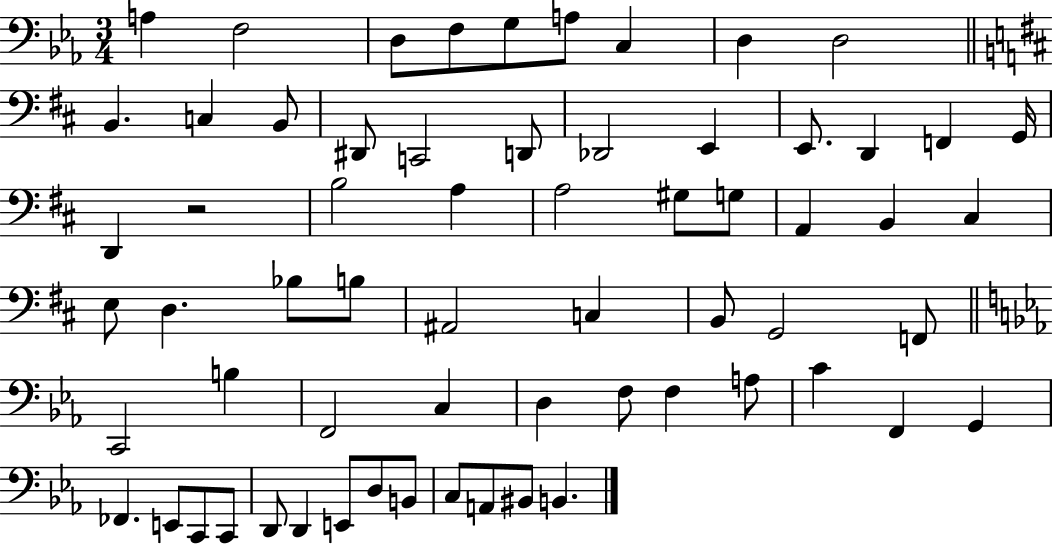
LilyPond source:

{
  \clef bass
  \numericTimeSignature
  \time 3/4
  \key ees \major
  a4 f2 | d8 f8 g8 a8 c4 | d4 d2 | \bar "||" \break \key d \major b,4. c4 b,8 | dis,8 c,2 d,8 | des,2 e,4 | e,8. d,4 f,4 g,16 | \break d,4 r2 | b2 a4 | a2 gis8 g8 | a,4 b,4 cis4 | \break e8 d4. bes8 b8 | ais,2 c4 | b,8 g,2 f,8 | \bar "||" \break \key ees \major c,2 b4 | f,2 c4 | d4 f8 f4 a8 | c'4 f,4 g,4 | \break fes,4. e,8 c,8 c,8 | d,8 d,4 e,8 d8 b,8 | c8 a,8 bis,8 b,4. | \bar "|."
}